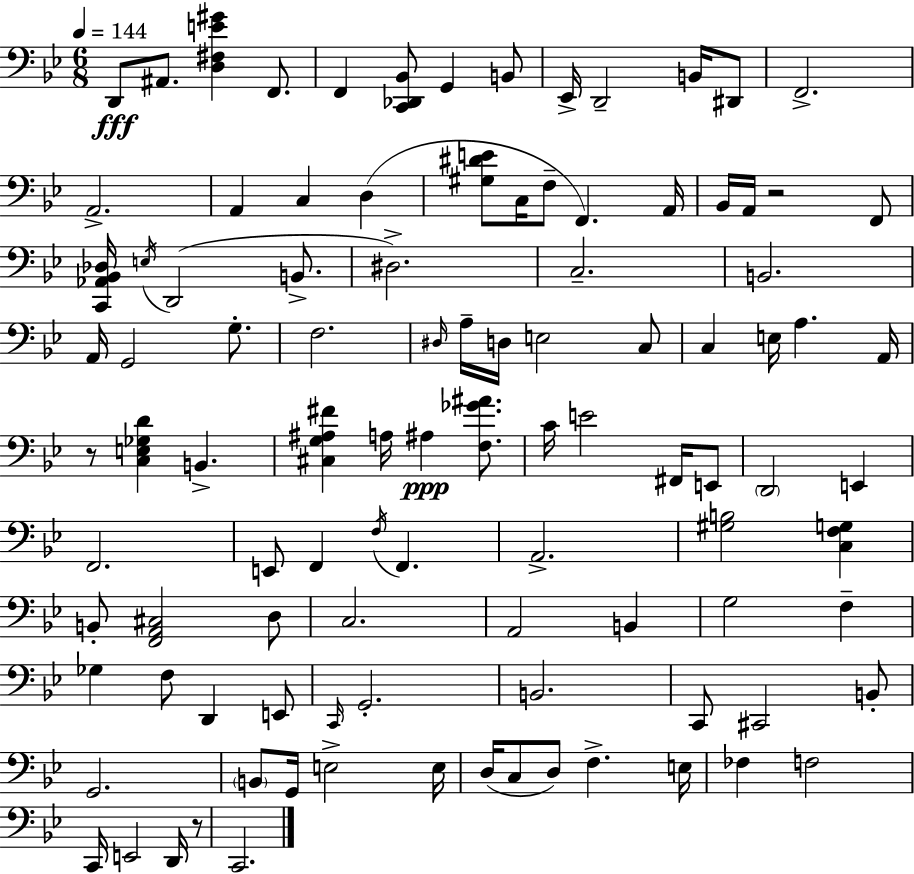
D2/e A#2/e. [D3,F#3,E4,G#4]/q F2/e. F2/q [C2,Db2,Bb2]/e G2/q B2/e Eb2/s D2/h B2/s D#2/e F2/h. A2/h. A2/q C3/q D3/q [G#3,D#4,E4]/e C3/s F3/e F2/q. A2/s Bb2/s A2/s R/h F2/e [C2,Ab2,Bb2,Db3]/s {E3/s} D2/h B2/e. D#3/h. C3/h. B2/h. A2/s G2/h G3/e. F3/h. {D#3/s} A3/s D3/s E3/h C3/e C3/q E3/s A3/q. A2/s R/e [C3,E3,Gb3,D4]/q B2/q. [C#3,G3,A#3,F#4]/q A3/s A#3/q [F3,Gb4,A#4]/e. C4/s E4/h F#2/s E2/e D2/h E2/q F2/h. E2/e F2/q {F3/s} F2/q. A2/h. [G#3,B3]/h [C3,F3,G3]/q B2/e [F2,A2,C#3]/h D3/e C3/h. A2/h B2/q G3/h F3/q Gb3/q F3/e D2/q E2/e {C2/s} G2/h. B2/h. C2/e C#2/h B2/e G2/h. B2/e G2/s E3/h E3/s D3/s C3/e D3/e F3/q. E3/s Fb3/q F3/h C2/s E2/h D2/s R/e C2/h.